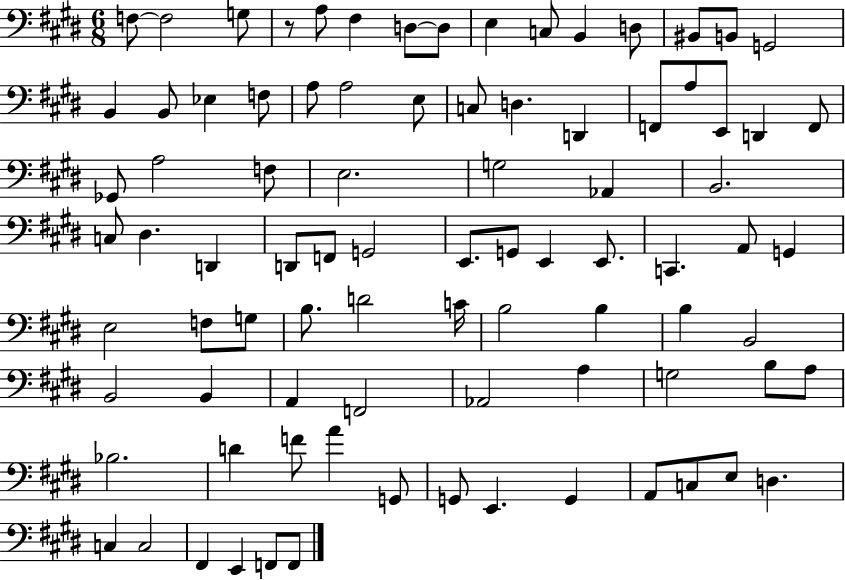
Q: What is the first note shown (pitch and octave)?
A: F3